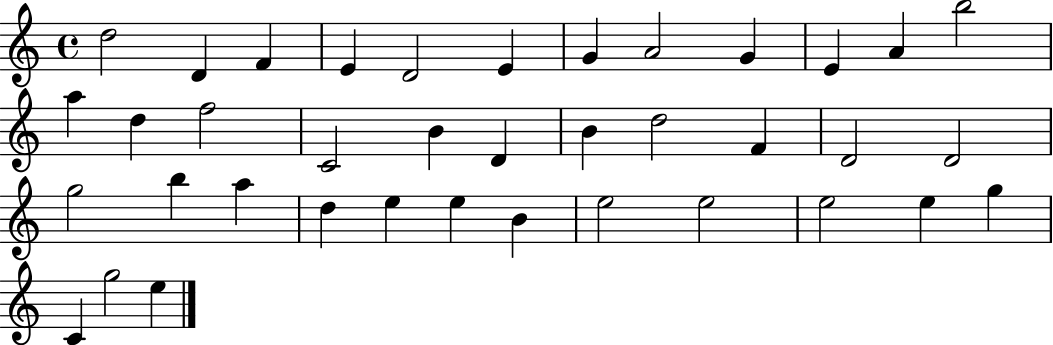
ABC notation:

X:1
T:
M:C
L:1/8
K:C
d4 D2 F2 | E2 D4 E2 | G2 A4 G2 | E2 A2 b4 |
a2 d2 f4 | C4 B2 D2 | B2 d4 F2 | D4 D4 |
g4 b2 a2 | d2 e2 e2 B2 | e4 e4 | e4 e2 g2 |
C2 g4 e2 |]